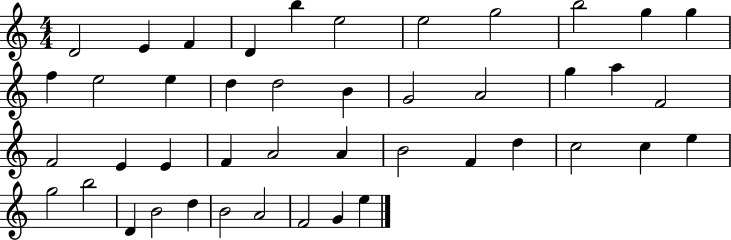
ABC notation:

X:1
T:
M:4/4
L:1/8
K:C
D4 E2 F2 | D2 b2 e4 | e4 g4 | b4 g2 g2 |
f2 e4 e2 | d2 d4 B2 | G4 A4 | g2 a2 F4 |
F4 E2 E2 | F2 A4 A2 | B4 F2 d2 | c4 c2 e2 |
g4 b4 | D2 B4 d2 | B4 A4 | F4 G2 e2 |]